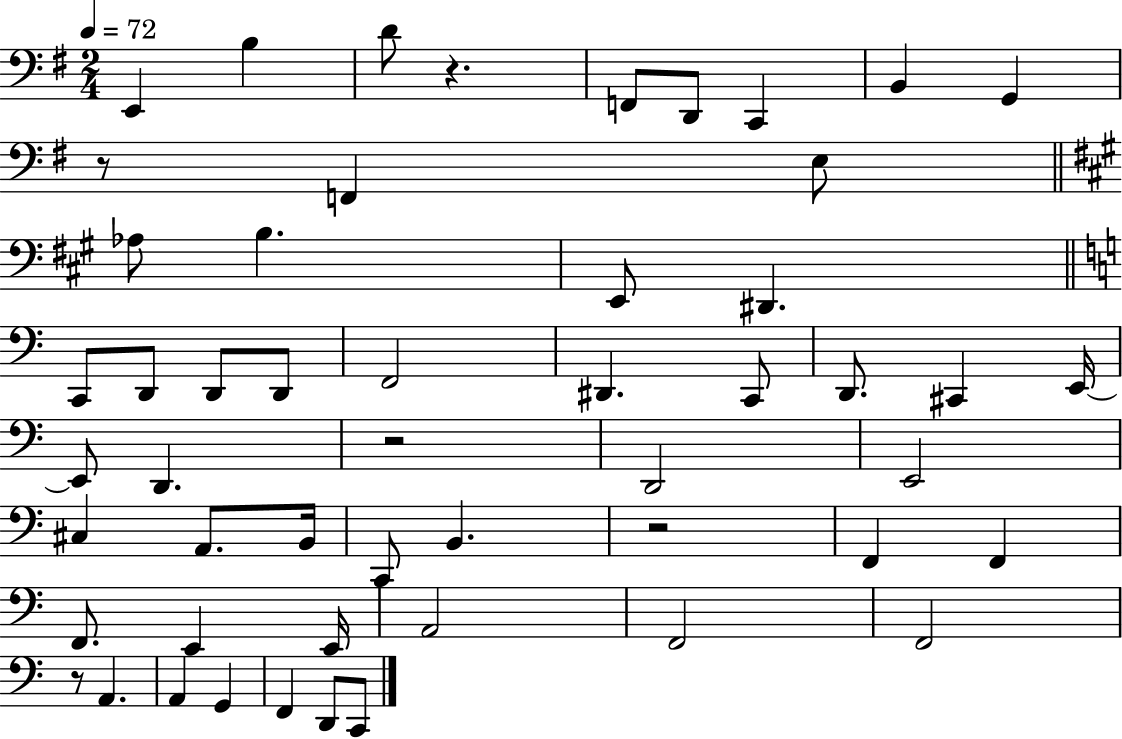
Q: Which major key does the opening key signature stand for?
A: G major